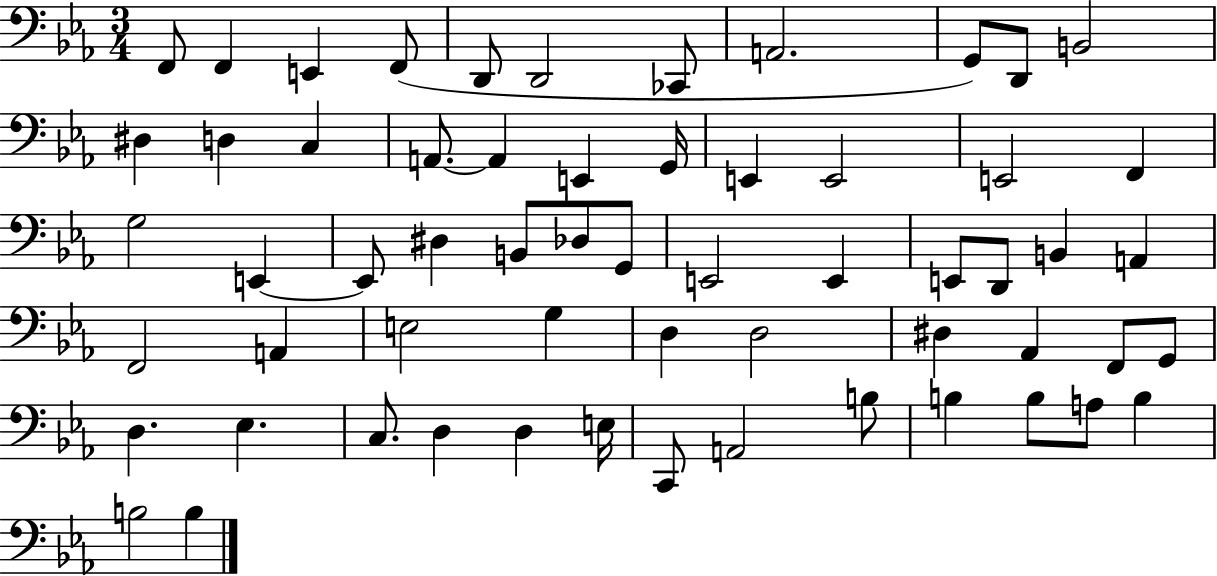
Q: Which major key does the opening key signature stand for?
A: Eb major